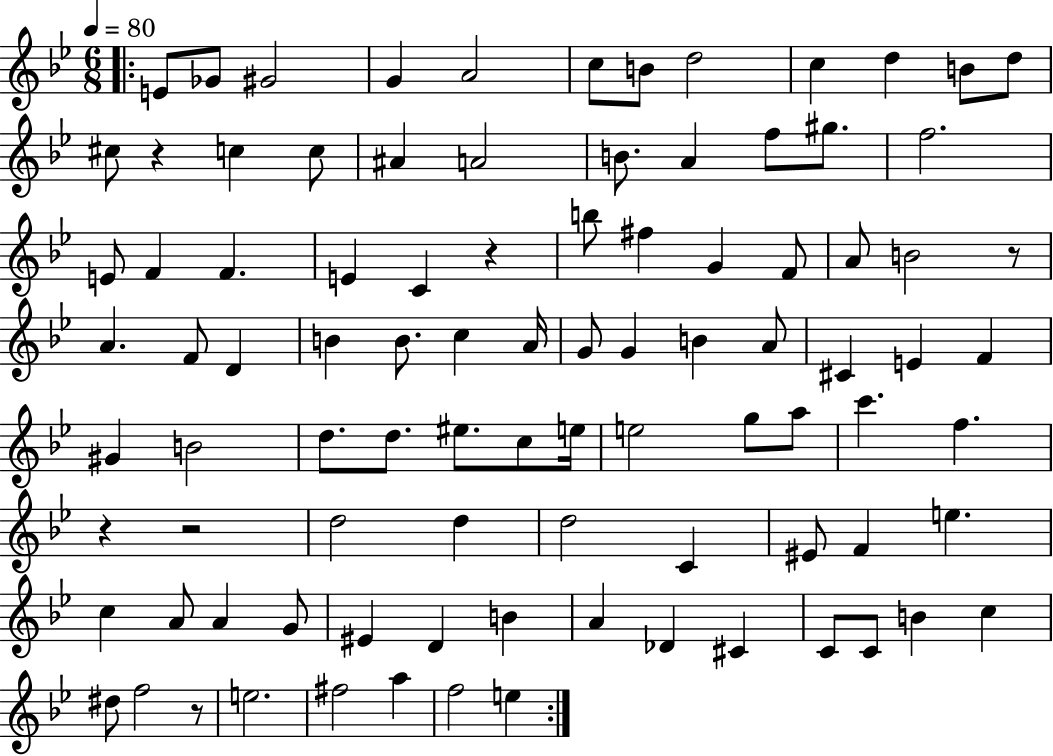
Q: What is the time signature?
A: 6/8